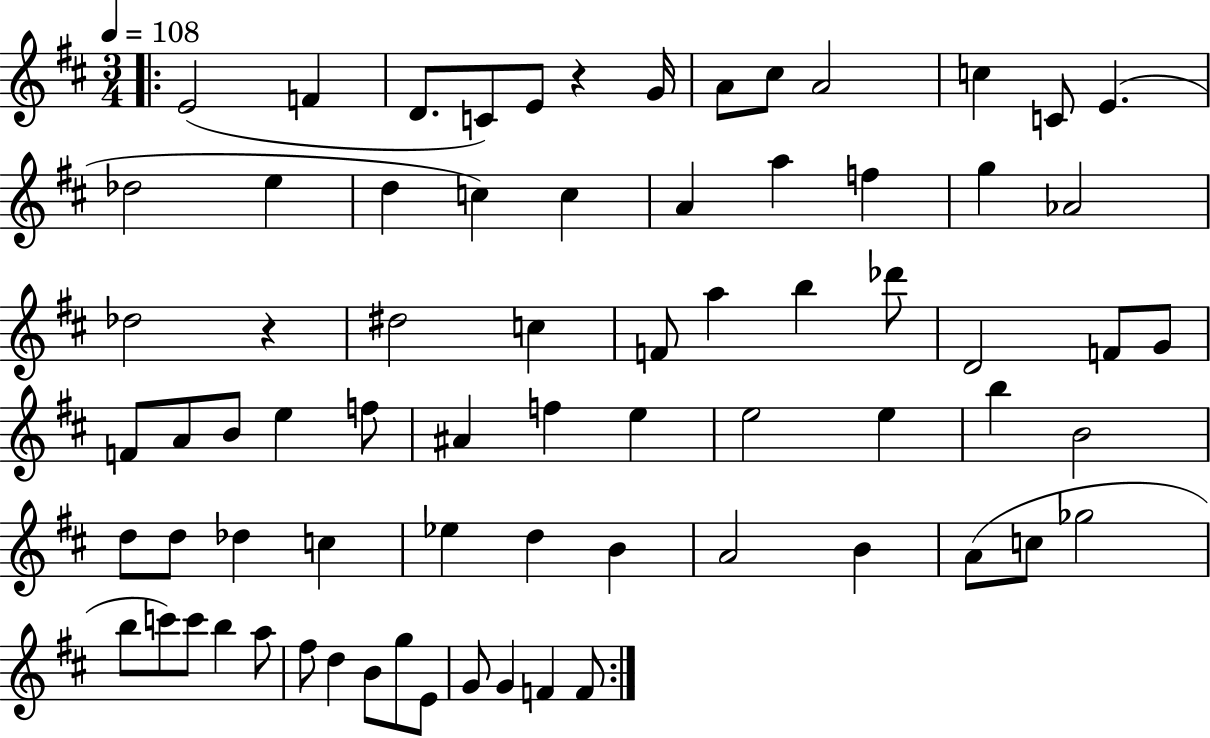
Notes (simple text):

E4/h F4/q D4/e. C4/e E4/e R/q G4/s A4/e C#5/e A4/h C5/q C4/e E4/q. Db5/h E5/q D5/q C5/q C5/q A4/q A5/q F5/q G5/q Ab4/h Db5/h R/q D#5/h C5/q F4/e A5/q B5/q Db6/e D4/h F4/e G4/e F4/e A4/e B4/e E5/q F5/e A#4/q F5/q E5/q E5/h E5/q B5/q B4/h D5/e D5/e Db5/q C5/q Eb5/q D5/q B4/q A4/h B4/q A4/e C5/e Gb5/h B5/e C6/e C6/e B5/q A5/e F#5/e D5/q B4/e G5/e E4/e G4/e G4/q F4/q F4/e